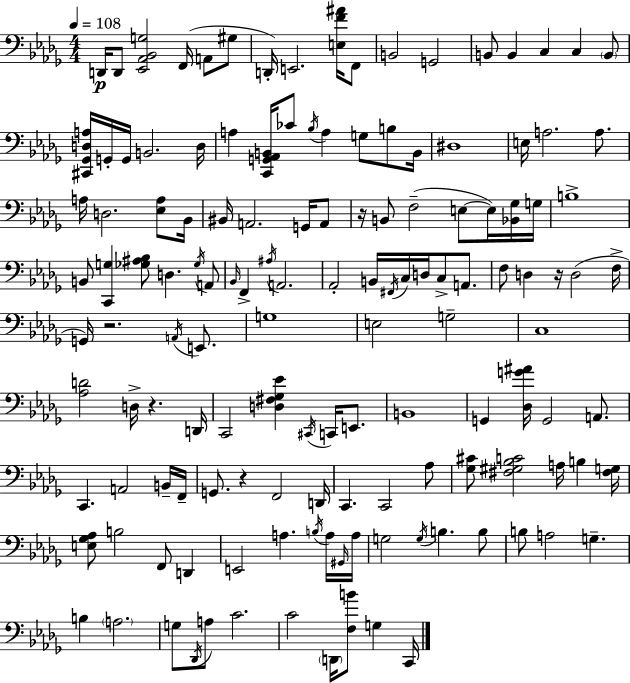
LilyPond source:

{
  \clef bass
  \numericTimeSignature
  \time 4/4
  \key bes \minor
  \tempo 4 = 108
  d,16\p d,8 <ees, aes, bes, g>2 f,16( a,8 gis8 | d,16-.) e,2. <e f' ais'>16 f,8 | b,2 g,2 | b,8 b,4 c4 c4 \parenthesize b,8 | \break <cis, ges, d a>16 g,16-. g,16 b,2. d16 | a4 <c, g, aes, b,>16 ces'8 \acciaccatura { bes16 } a4 g8 b8 b,16 | dis1 | e16 a2. a8. | \break a16 d2. <ees a>8 bes,16 | bis,16 a,2. g,16 a,8 | r16 b,8 f2--( e8~ e16) <bes, ges>16 g16 | b1-> | \break b,8 <c, g>4 <ges ais bes>8 d4. \acciaccatura { ges16 } a,8 | \grace { bes,16 } f,4-> \acciaccatura { ais16 } a,2. | aes,2-. b,16 \acciaccatura { fis,16 } c16 d16 c8-> a,8. | f8 d4 r16 d2( f16-> | \break g,16) r2. \acciaccatura { a,16 } e,8. | g1 | e2 g2-- | c1 | \break <aes d'>2 d16-> r4. d,16 | c,2 <d fis ges ees'>4 \acciaccatura { cis,16 } c,16 e,8. | b,1 | g,4 <des g' ais'>16 g,2 a,8. | \break c,4. a,2 b,16-- f,16-- | g,8. r4 f,2 d,16 | c,4. c,2 aes8 | <ges cis'>8 <fis gis bes c'>2 a16 b4 <fis g>16 | \break <e ges aes>8 b2 f,8 d,4 | e,2 a4. \acciaccatura { b16 } a16 \grace { gis,16 } a16 | g2 \acciaccatura { g16 } b4. b8 | b8 a2 g4.-- | \break b4 \parenthesize a2. | g8 \acciaccatura { des,16 } a8 c'2. | c'2 \parenthesize d,16 <f b'>8 g4 c,16 | \bar "|."
}